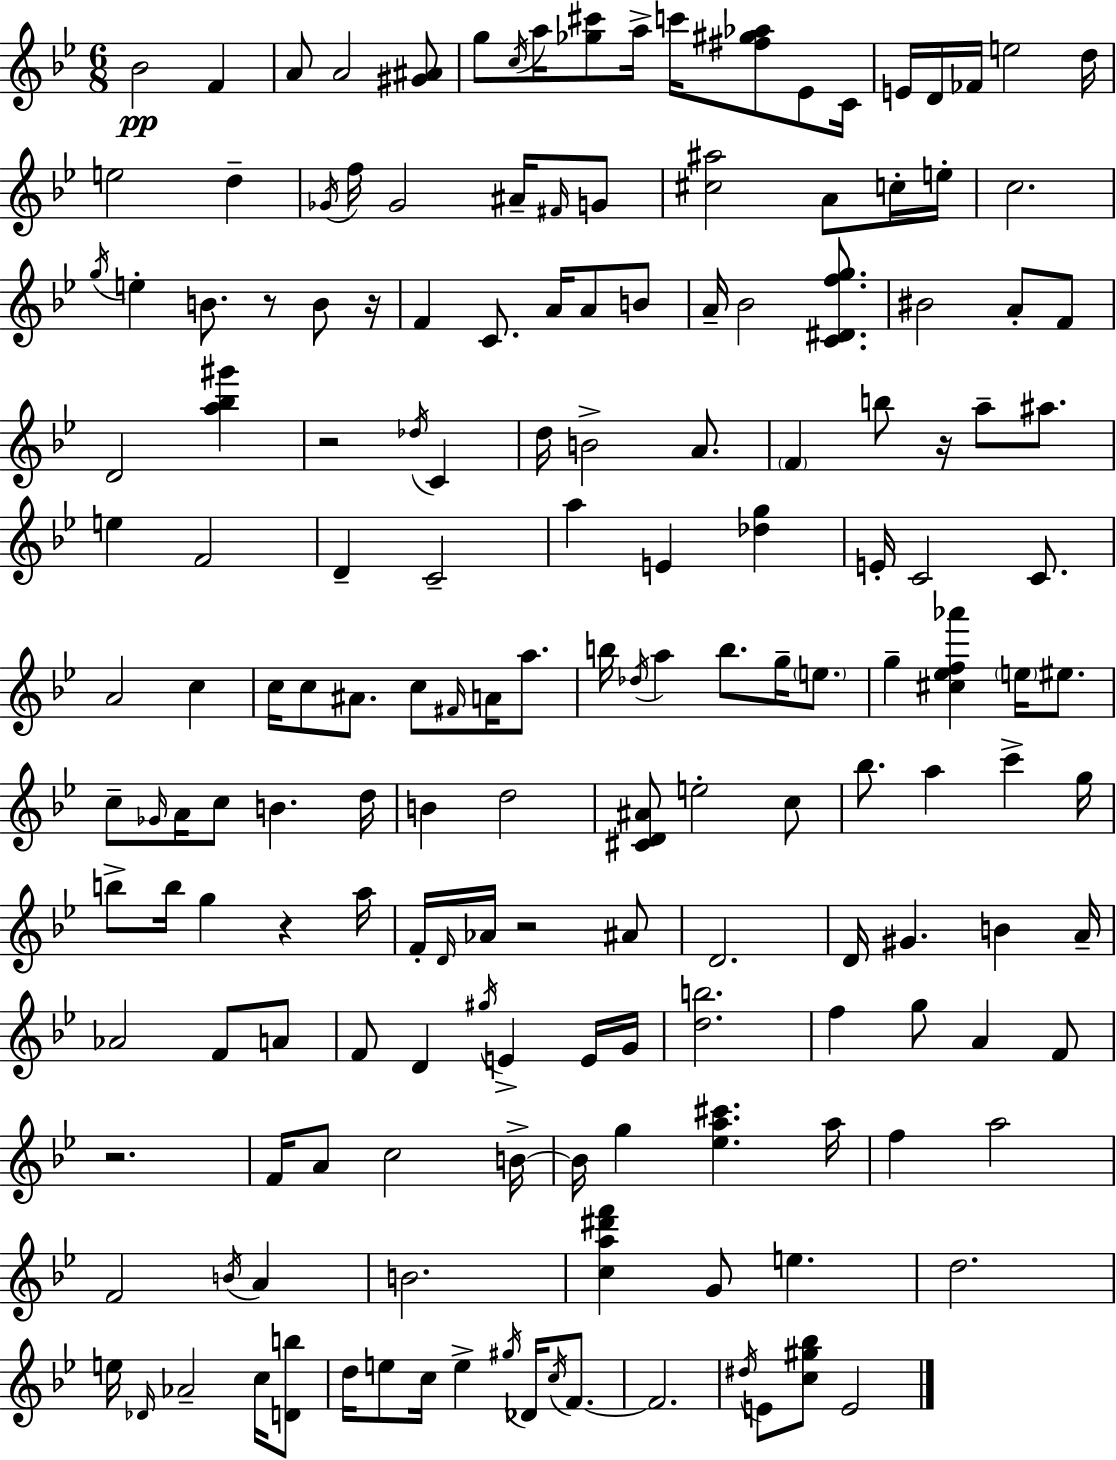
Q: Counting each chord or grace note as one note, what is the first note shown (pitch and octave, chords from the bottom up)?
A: Bb4